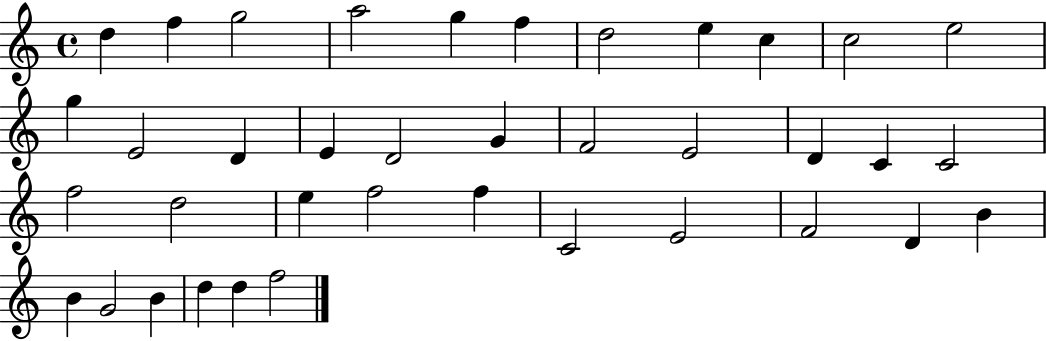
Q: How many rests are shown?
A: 0